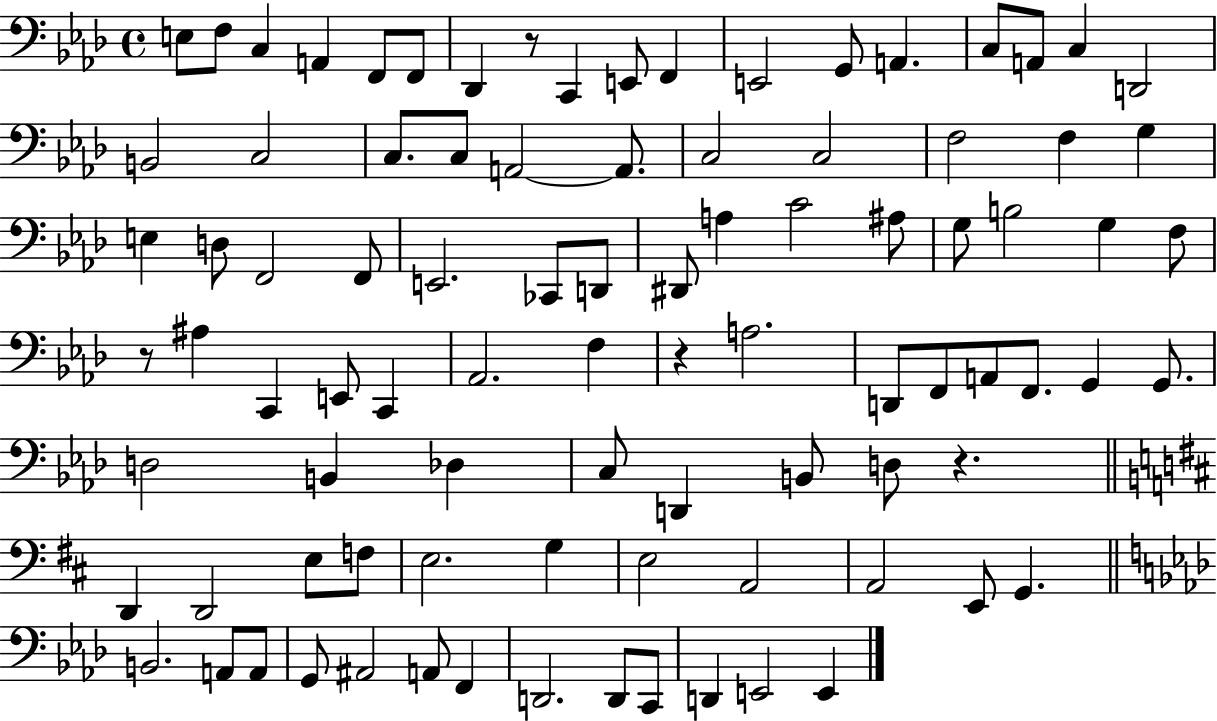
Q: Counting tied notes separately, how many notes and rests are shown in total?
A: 91